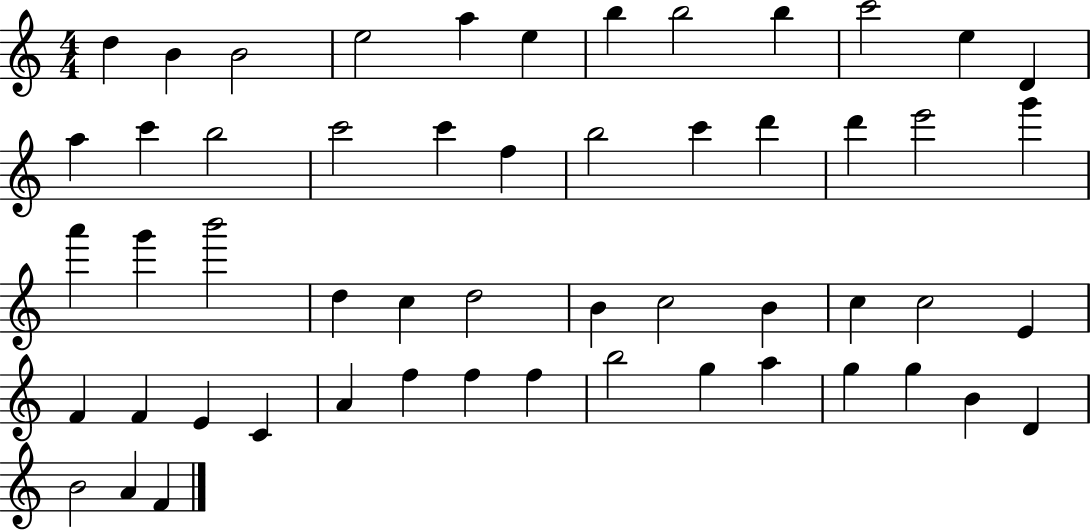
X:1
T:
M:4/4
L:1/8
K:C
d2 B2 B4 | e4 a2 e2 | b2 b4 b2 | c'4 e2 D2 |
a2 c'2 b4 | c'4 c'2 f2 | b4 c'2 d'2 | d'2 e'4 g'2 |
a'2 g'2 b'4 | d2 c2 d4 | B2 c4 B2 | c2 c4 E2 |
F2 F2 E2 C2 | A2 f2 f2 f2 | b4 g2 a2 | g2 g2 B2 D2 |
B4 A2 F2 |]